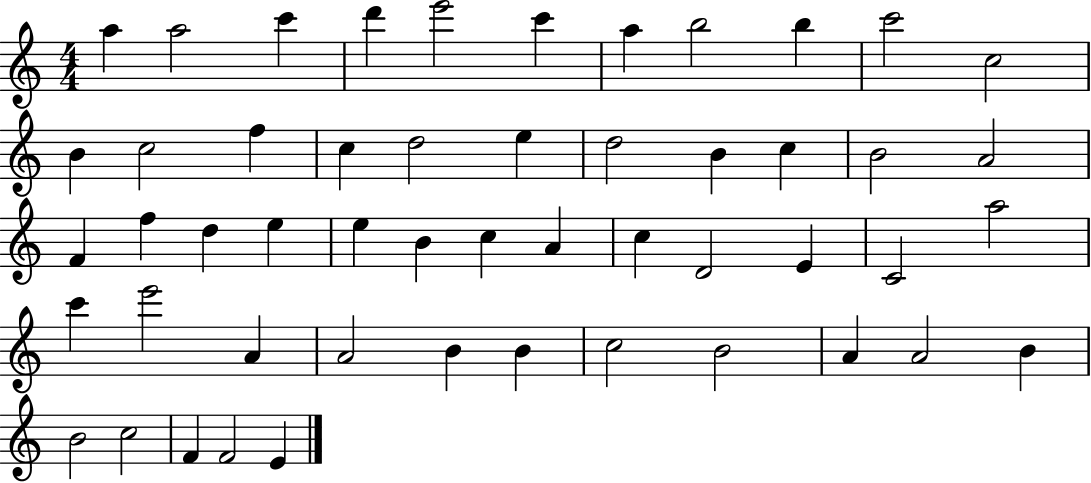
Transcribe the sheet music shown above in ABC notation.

X:1
T:
M:4/4
L:1/8
K:C
a2 a4 c'2 | d'2 e'4 c'2 | a2 b4 b2 | c'4 c4 |
B2 c4 f2 | c2 d4 e2 | d4 B2 c2 | B4 A4 |
F2 f2 d2 e2 | e2 B2 c2 A2 | c2 D4 E2 | C4 a4 |
c'2 e'4 A2 | A4 B2 B2 | c4 B4 | A2 A4 B2 |
B4 c4 | F2 F4 E2 |]